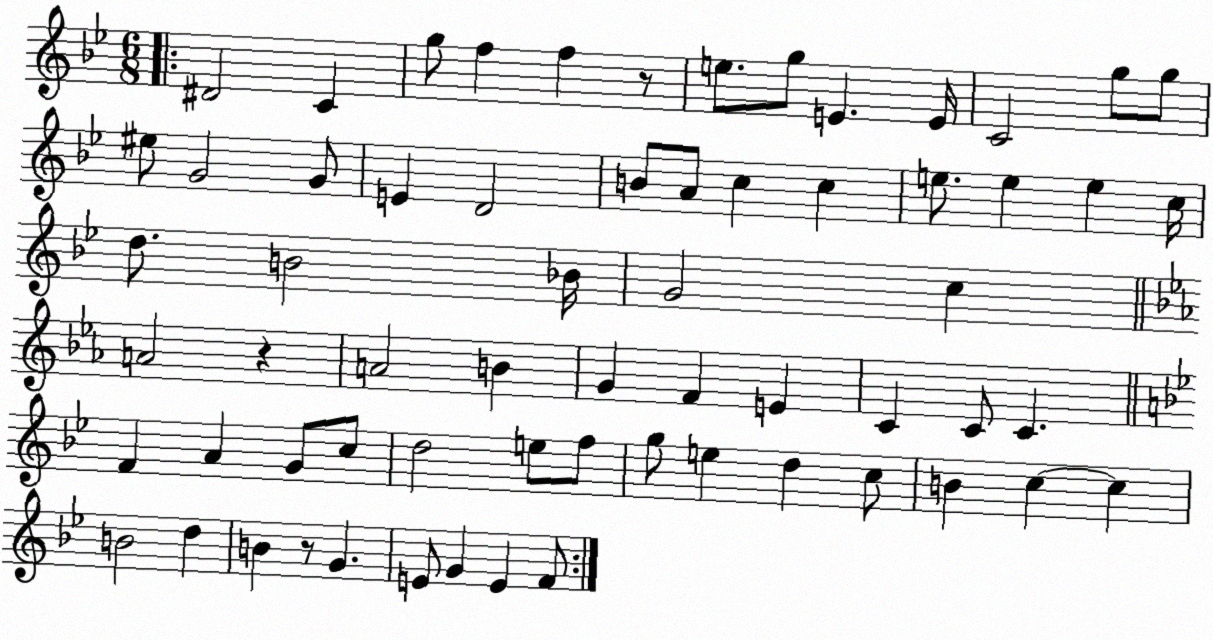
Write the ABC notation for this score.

X:1
T:
M:6/8
L:1/8
K:Bb
|: ^D4 C2 | g f2 f2 z | =e3/2 g =E3 =E/2 | C4 g g |
^e G4 G | =E2 D4 | =B A c2 c2 | =e3/2 =e2 =e2 c/2 |
d3/2 =B4 _B/2 | G4 c2 ||
K:Cm
=A4 z2 | =A4 =B2 | G2 F2 =E2 | C2 C C3 ||
K:Bb
F2 A2 G c | d4 =e f | g =e2 d2 c | =B2 c2- c2 |
=B4 d2 | =B2 z G3 | =E G2 =E2 F :|